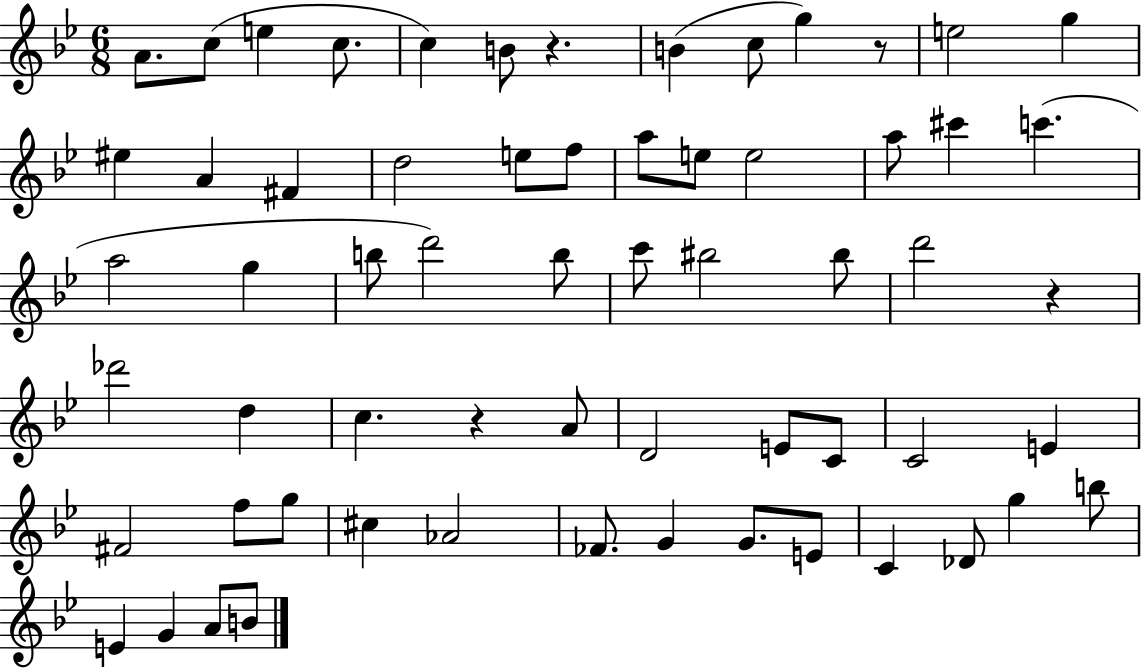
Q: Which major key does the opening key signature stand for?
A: Bb major